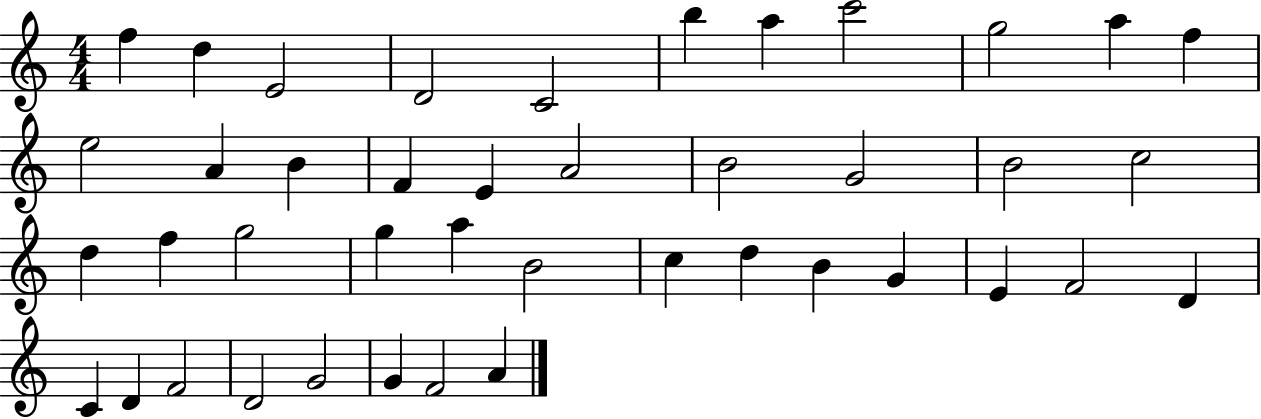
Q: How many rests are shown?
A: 0